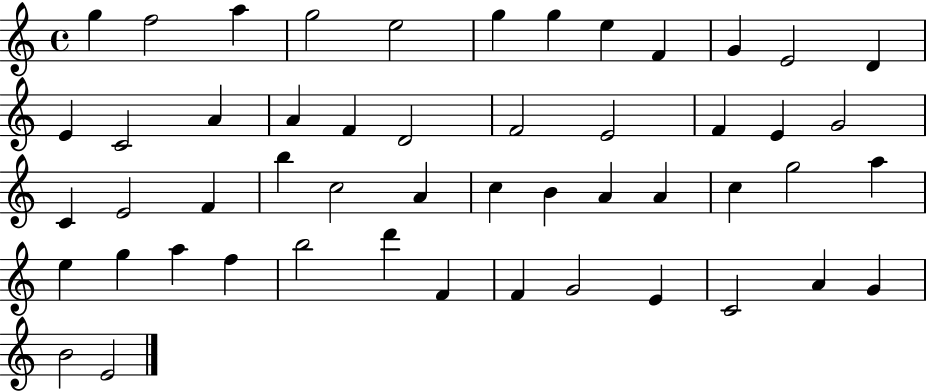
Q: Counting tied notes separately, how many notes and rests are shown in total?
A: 51